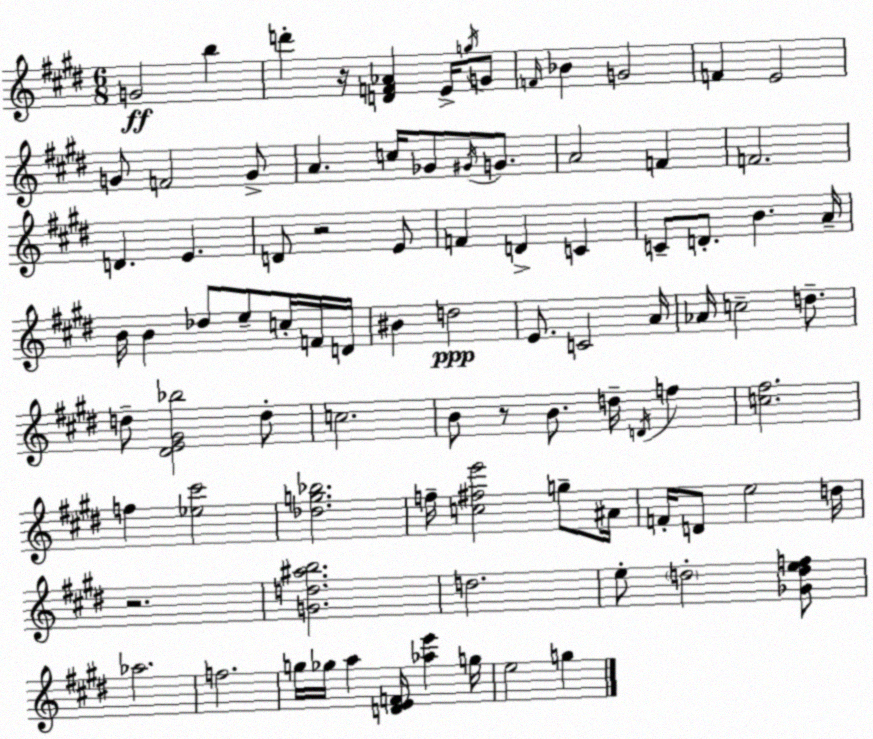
X:1
T:
M:6/8
L:1/8
K:E
!ff!=G4 b2 | .=d'2 z/2 [=D=F_A]2 !accent!E/2 {/=g/2} =G | {=F/2} _B2 =G4 | =F2 E4 |
=G =F4 !accent!=G | A3 =c/2 _G {/^G/2} =G3/2 | A4 =F2 | =F6 |
=D3 E3 | =D z4 E | =F2 !accent!=D2 =C2 | !tenuto!=C .=D3/2 B3 !tenuto!A/2 |
B/2 B2 _d !tenuto!e .=c/2 =F/2 =D/2 | ^B2 !ppp!=d4 | E3/2 =C4 A/2 | _A/2 !tenuto!=c4 !tenuto!=d3/2 |
!tenuto!=d [^DEG_b]4 .=d | =c6 | B z B3/2 !tenuto!=d/2 {/=D/2} =f2 | [=cf]6 |
=f2 [_ec']4 | [_d=g_b]6 | !tenuto!=f/2 [=c^fe']4 !tenuto!=g ^A/2 | .=F/2 =D e4 =d/2 |
z6 | [=G=d^ab]6 | =d6 | .e .=d4 [_G=de=f] |
_a6 | =f6 | =g/2 _g/2 a2 [=DE=F]/2 [_ae']2 =g/2 | e4 =g2 |]